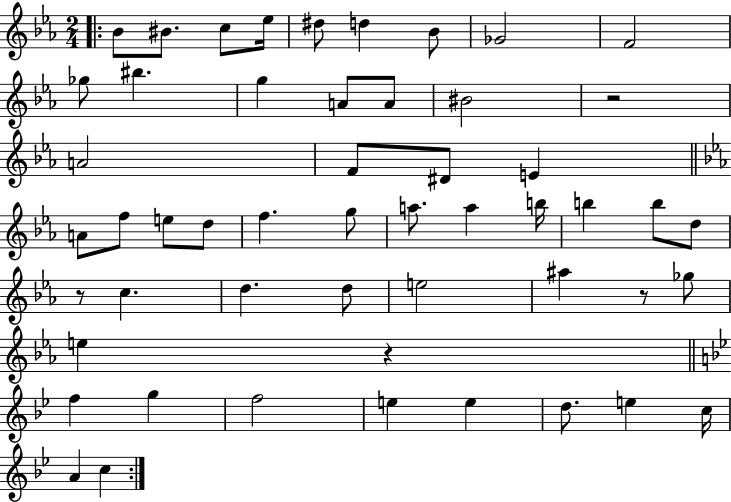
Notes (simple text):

Bb4/e B#4/e. C5/e Eb5/s D#5/e D5/q Bb4/e Gb4/h F4/h Gb5/e B#5/q. G5/q A4/e A4/e B#4/h R/h A4/h F4/e D#4/e E4/q A4/e F5/e E5/e D5/e F5/q. G5/e A5/e. A5/q B5/s B5/q B5/e D5/e R/e C5/q. D5/q. D5/e E5/h A#5/q R/e Gb5/e E5/q R/q F5/q G5/q F5/h E5/q E5/q D5/e. E5/q C5/s A4/q C5/q